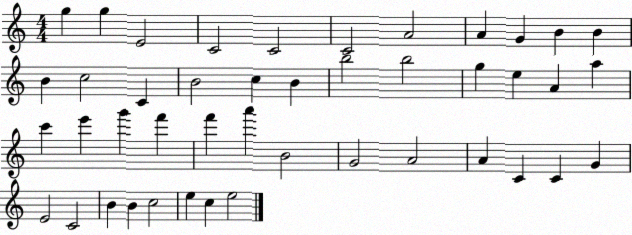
X:1
T:
M:4/4
L:1/8
K:C
g2 g2 E4 | C4 C4 | C4 A4 | A2 G2 B2 B2 |
B2 c4 C2 | B4 c2 B2 | b4 b4 | g2 e2 A2 a2 |
c'2 e'2 g'2 f'2 | f'2 a'2 B4 | G4 A4 | A2 C2 C2 G2 |
E4 C4 | B2 B2 c4 | e2 c2 e4 |]